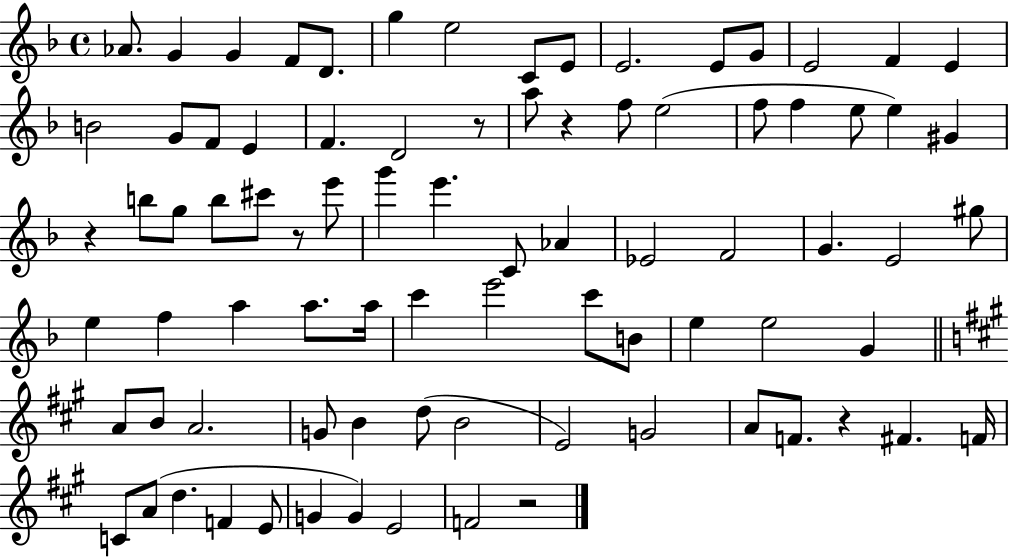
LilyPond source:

{
  \clef treble
  \time 4/4
  \defaultTimeSignature
  \key f \major
  aes'8. g'4 g'4 f'8 d'8. | g''4 e''2 c'8 e'8 | e'2. e'8 g'8 | e'2 f'4 e'4 | \break b'2 g'8 f'8 e'4 | f'4. d'2 r8 | a''8 r4 f''8 e''2( | f''8 f''4 e''8 e''4) gis'4 | \break r4 b''8 g''8 b''8 cis'''8 r8 e'''8 | g'''4 e'''4. c'8 aes'4 | ees'2 f'2 | g'4. e'2 gis''8 | \break e''4 f''4 a''4 a''8. a''16 | c'''4 e'''2 c'''8 b'8 | e''4 e''2 g'4 | \bar "||" \break \key a \major a'8 b'8 a'2. | g'8 b'4 d''8( b'2 | e'2) g'2 | a'8 f'8. r4 fis'4. f'16 | \break c'8 a'8( d''4. f'4 e'8 | g'4 g'4) e'2 | f'2 r2 | \bar "|."
}